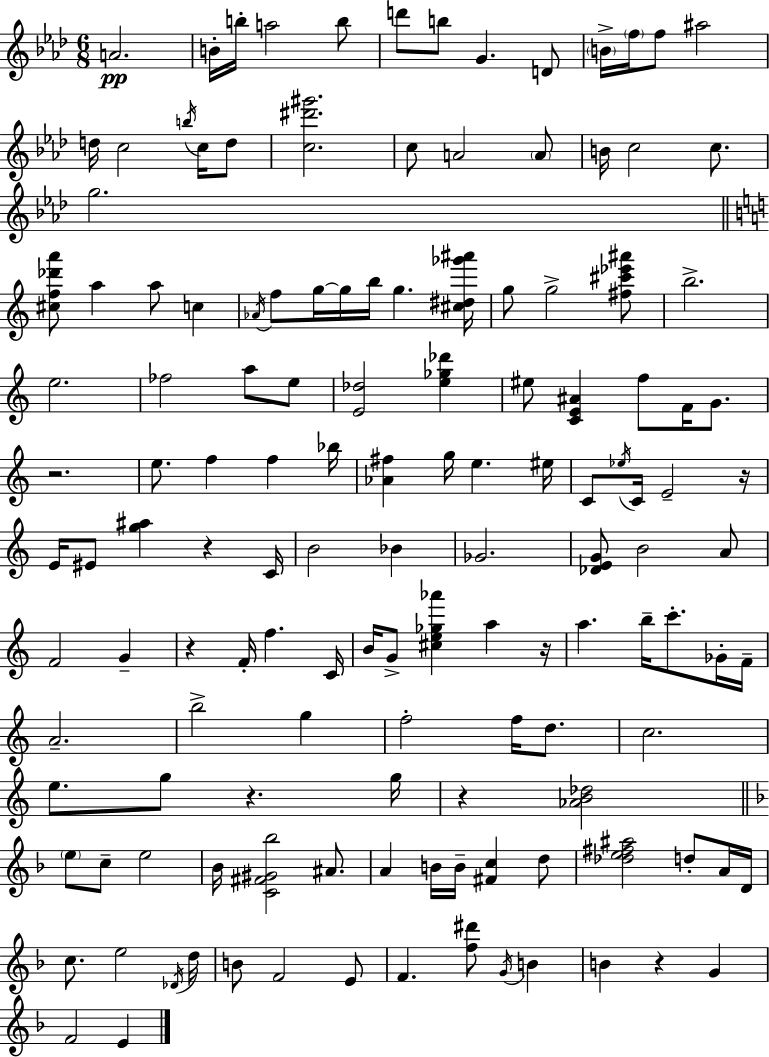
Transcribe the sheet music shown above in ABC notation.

X:1
T:
M:6/8
L:1/8
K:Fm
!pp!=A6 | .=B/2 .=b/2 =a4 =b | =d' =b G3 =D | !accent!=B/2 f/2 f ^a4 |
=d/2 c4 {/=b/2} c/2 =d | [c^d'^g']6 | c =A4 =A | =B/2 c4 c3/2 |
g6 ||
K:C
[^cf_d'a'] a2 a =c2 | {/_A/2} f g/2- g/2 b/2 g3 [^c^d_g'^a']/2 | g !accent!g4 [^f^c'_e'^a'] | !accent!b6 |
e6 | _f4 a e | [E_d]4 [e_g_d']2 | ^e [C=E^A]2 f F/2 G3/2 |
z6 | e3/2 f2 f2 _b/2 | [_A^f]2 g/2 e3 ^e/2 | C {/_e/2} C/2 !tenuto!=E4 z/2 |
E/2 ^E [g^a]2 z2 C/2 | B4 _B2 | _G6 | [_DEG] B4 A |
F4 !tenuto!G2 | z2 .F/2 f3 C/2 | B/2 !accent!G [^ce_g_a']2 =a2 z/2 | a3 !tenuto!b/2 .c'3/2 ._G/2 !tenuto!F/2 |
!tenuto!A6 | !accent!b4 g2 | .f4 f/2 d3/2 | c6 |
e3/2 g z3 g/2 | z2 [_AB_d]4 ||
K:F
e !tenuto!c e4 | B/2 [C^F^Gb]4 ^A3/2 | A2 =B/2 !tenuto!=B/2 [^Fc]2 d | [_de^f^a]4 .=d =A/2 =D/2 |
c3/2 e4 {/_D/2} =d/2 | =B F4 E | F3 [f^d'] {/G/2} =B2 | =B2 z2 G2 |
F4 E2 |]